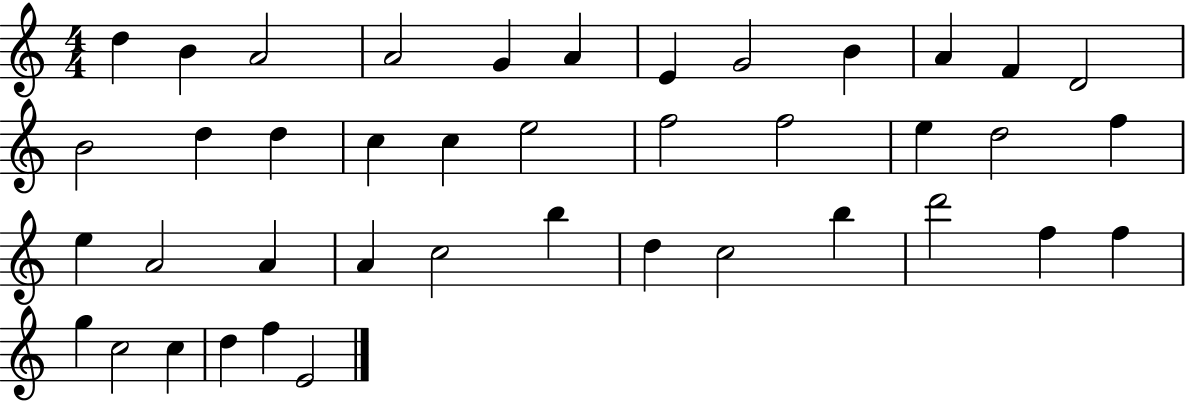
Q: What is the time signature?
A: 4/4